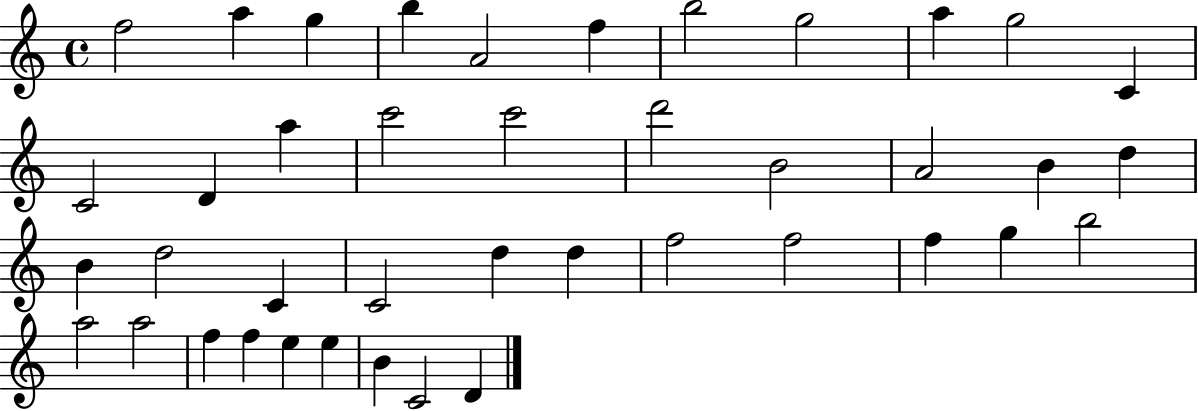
F5/h A5/q G5/q B5/q A4/h F5/q B5/h G5/h A5/q G5/h C4/q C4/h D4/q A5/q C6/h C6/h D6/h B4/h A4/h B4/q D5/q B4/q D5/h C4/q C4/h D5/q D5/q F5/h F5/h F5/q G5/q B5/h A5/h A5/h F5/q F5/q E5/q E5/q B4/q C4/h D4/q